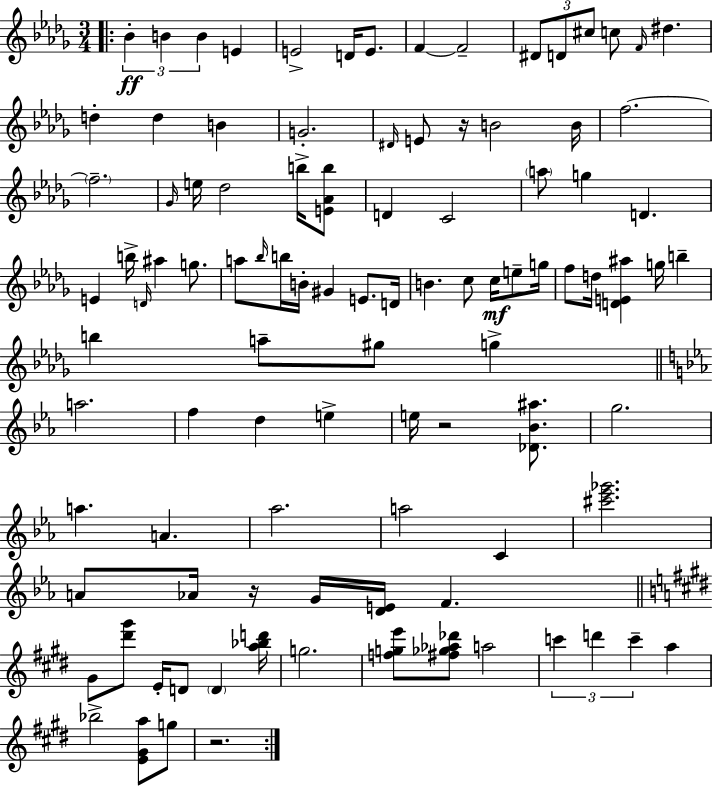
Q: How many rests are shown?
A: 4